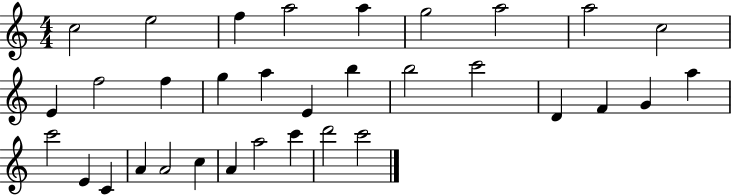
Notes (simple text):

C5/h E5/h F5/q A5/h A5/q G5/h A5/h A5/h C5/h E4/q F5/h F5/q G5/q A5/q E4/q B5/q B5/h C6/h D4/q F4/q G4/q A5/q C6/h E4/q C4/q A4/q A4/h C5/q A4/q A5/h C6/q D6/h C6/h